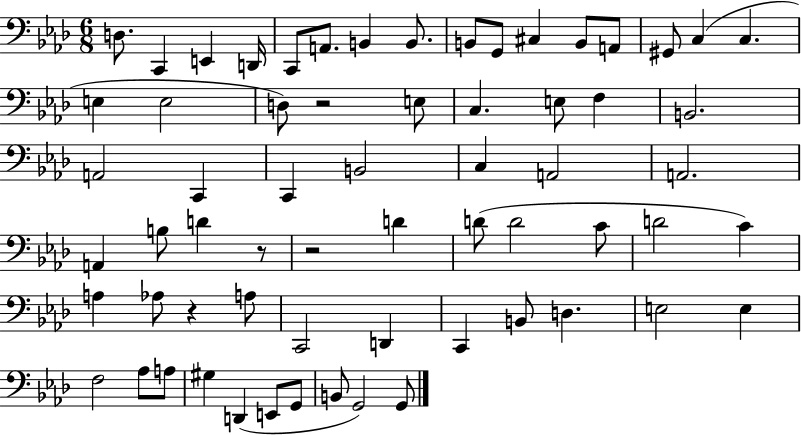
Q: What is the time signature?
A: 6/8